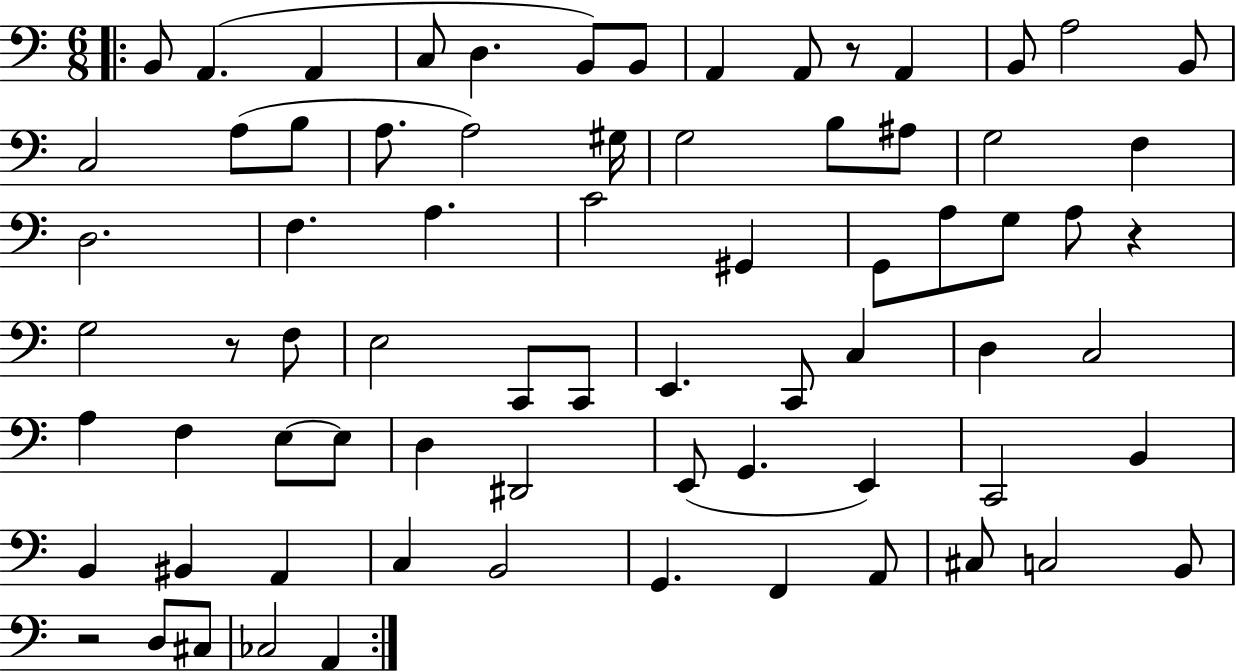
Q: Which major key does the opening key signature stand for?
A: C major